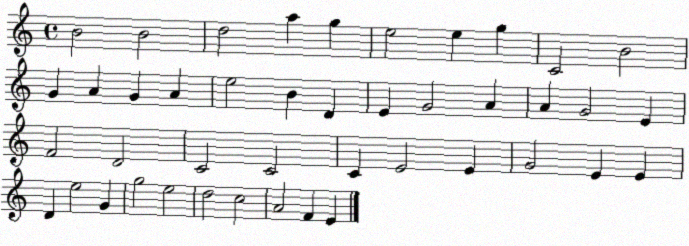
X:1
T:
M:C
L:1/8
K:C
B4 B4 | d4 a2 g2 | e4 e2 g2 | C4 B4 |
G2 A2 G2 A2 | e4 B2 D2 | E2 G4 A2 | A2 G4 E2 |
F4 D4 | C4 C4 | C2 E4 E2 | G4 E2 E2 |
D2 e4 G2 | g4 e4 | d4 c4 | A4 F2 E2 |]